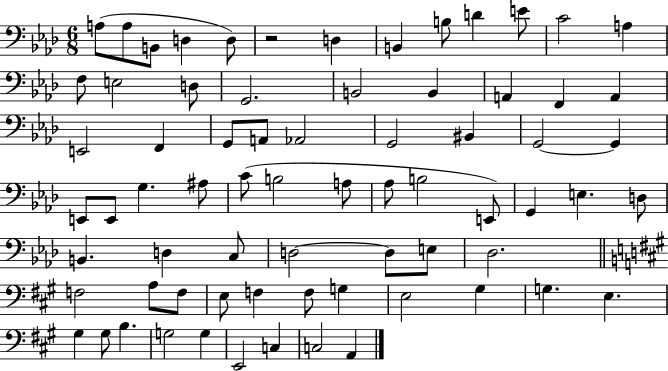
{
  \clef bass
  \numericTimeSignature
  \time 6/8
  \key aes \major
  a8( a8 b,8 d4 d8) | r2 d4 | b,4 b8 d'4 e'8 | c'2 a4 | \break f8 e2 d8 | g,2. | b,2 b,4 | a,4 f,4 a,4 | \break e,2 f,4 | g,8 a,8 aes,2 | g,2 bis,4 | g,2~ g,4 | \break e,8 e,8 g4. ais8 | c'8( b2 a8 | aes8 b2 e,8) | g,4 e4. d8 | \break b,4. d4 c8 | d2~ d8 e8 | des2. | \bar "||" \break \key a \major f2 a8 f8 | e8 f4 f8 g4 | e2 gis4 | g4. e4. | \break gis4 gis8 b4. | g2 g4 | e,2 c4 | c2 a,4 | \break \bar "|."
}